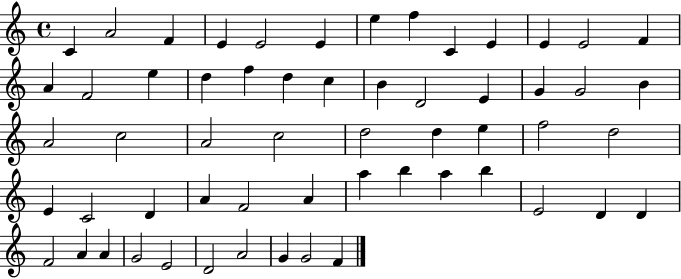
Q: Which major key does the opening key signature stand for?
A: C major